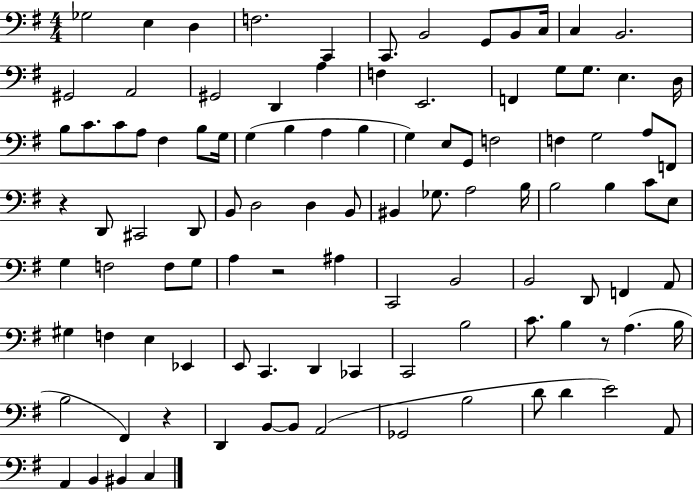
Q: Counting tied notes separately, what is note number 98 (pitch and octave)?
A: B2